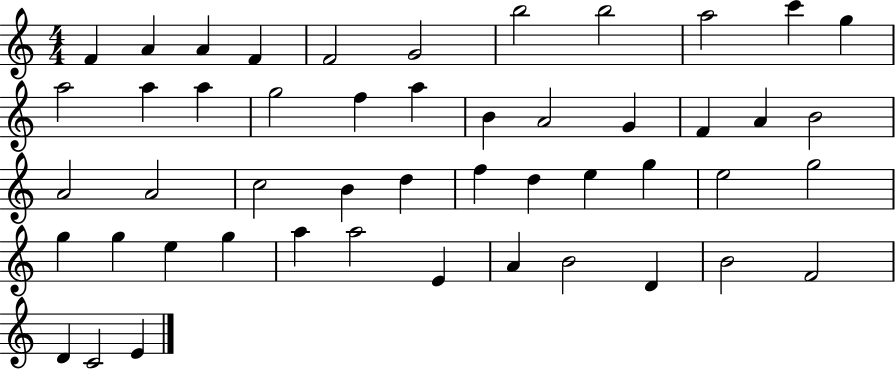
X:1
T:
M:4/4
L:1/8
K:C
F2 A2 A2 F2 | F4 G4 | b4 b4 | a4 c'2 g2 |
a4 a2 a2 | g4 f2 a2 | B2 A4 G2 | F2 A2 B4 |
A4 A4 | c4 B2 d2 | f2 d2 e2 g2 | e4 g4 |
g2 g2 e2 g2 | a2 a4 E2 | A2 B4 D2 | B4 F4 |
D2 C4 E2 |]